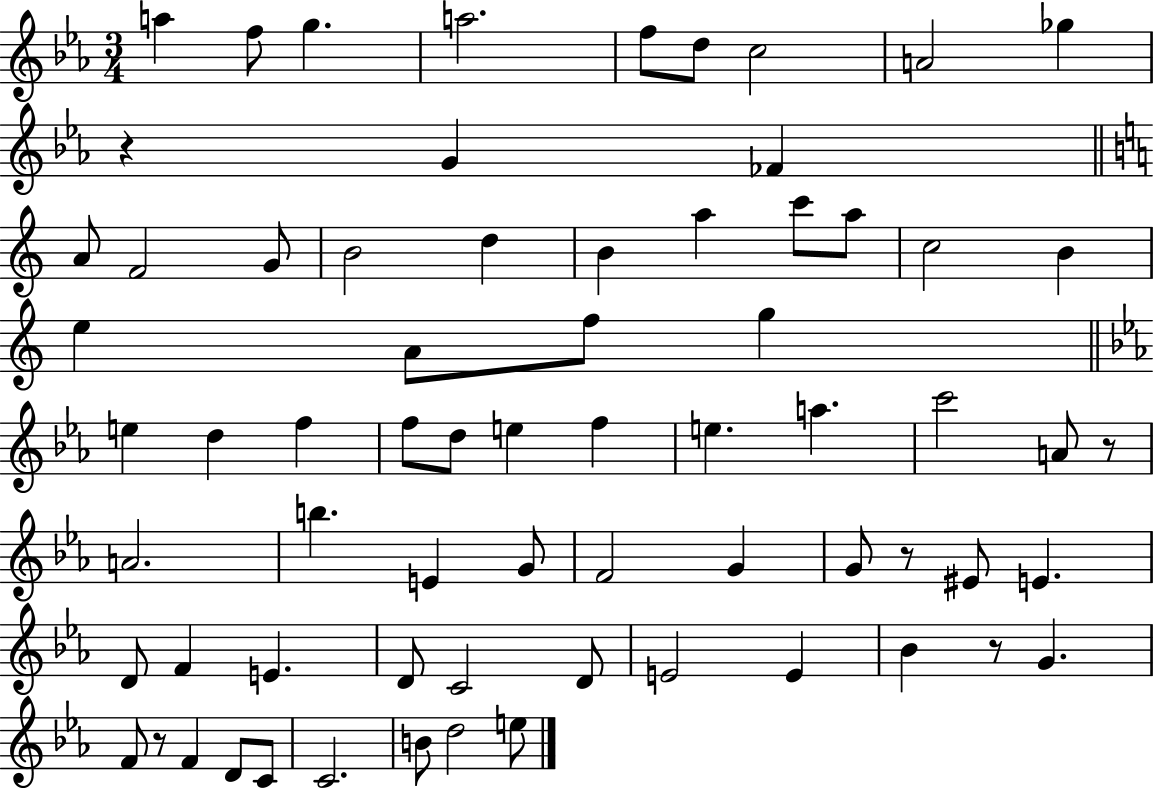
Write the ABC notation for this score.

X:1
T:
M:3/4
L:1/8
K:Eb
=a2 f g3 | =a6 | f d c4 | =A4 _g2 |
z2 G2 _F2 ||
K:Am
A F4 G | B4 d2 | B2 a2 c' a | c4 B2 |
e2 A f g2 ||
K:Cm
=e2 d2 f2 | f d =e2 f2 | =e3 =a3 | c'4 =A z |
=A6 | =b3 =E2 G | F4 G2 | G z ^E =E3 |
D F2 =E3 | D C4 D | =E4 =E2 | B2 z G3 |
F z F2 D C | C6 | =B d4 =e |]